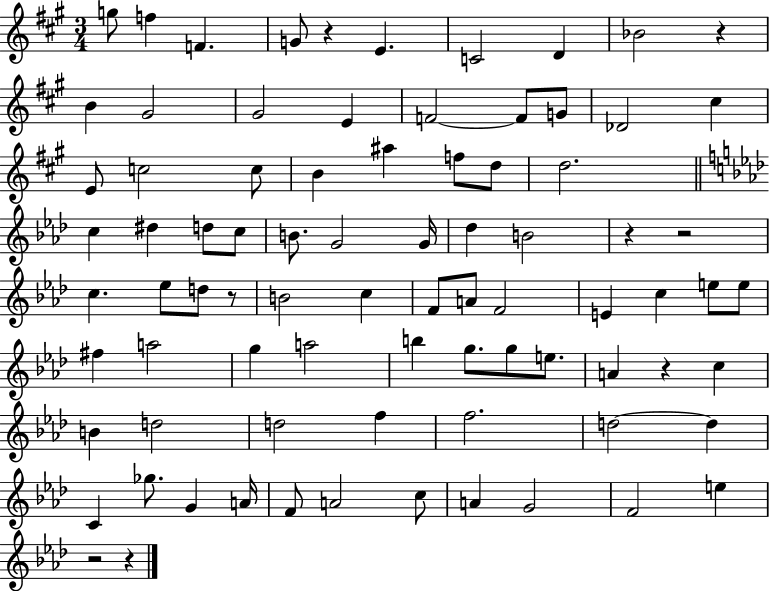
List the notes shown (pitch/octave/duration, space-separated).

G5/e F5/q F4/q. G4/e R/q E4/q. C4/h D4/q Bb4/h R/q B4/q G#4/h G#4/h E4/q F4/h F4/e G4/e Db4/h C#5/q E4/e C5/h C5/e B4/q A#5/q F5/e D5/e D5/h. C5/q D#5/q D5/e C5/e B4/e. G4/h G4/s Db5/q B4/h R/q R/h C5/q. Eb5/e D5/e R/e B4/h C5/q F4/e A4/e F4/h E4/q C5/q E5/e E5/e F#5/q A5/h G5/q A5/h B5/q G5/e. G5/e E5/e. A4/q R/q C5/q B4/q D5/h D5/h F5/q F5/h. D5/h D5/q C4/q Gb5/e. G4/q A4/s F4/e A4/h C5/e A4/q G4/h F4/h E5/q R/h R/q